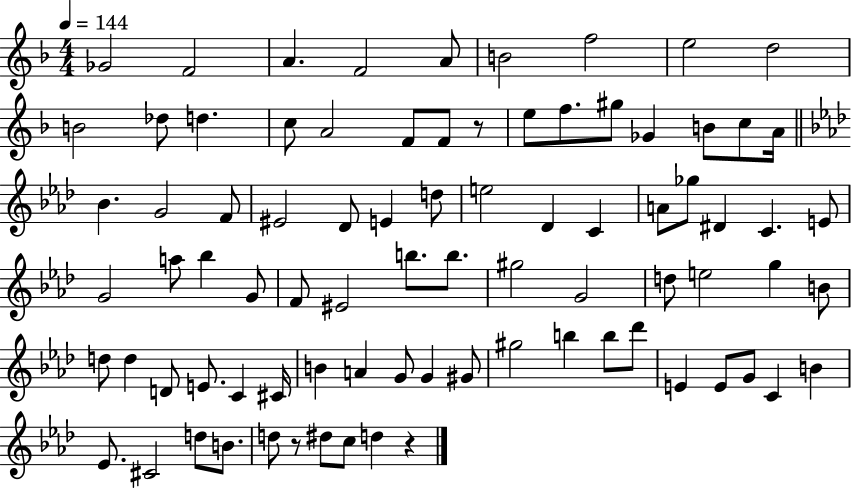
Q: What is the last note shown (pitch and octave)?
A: D5